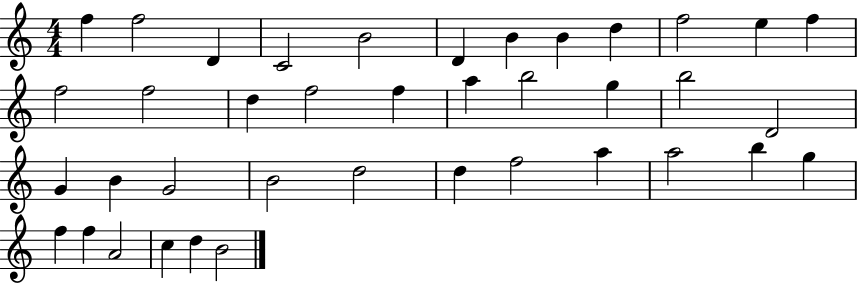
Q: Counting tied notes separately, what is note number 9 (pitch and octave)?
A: D5